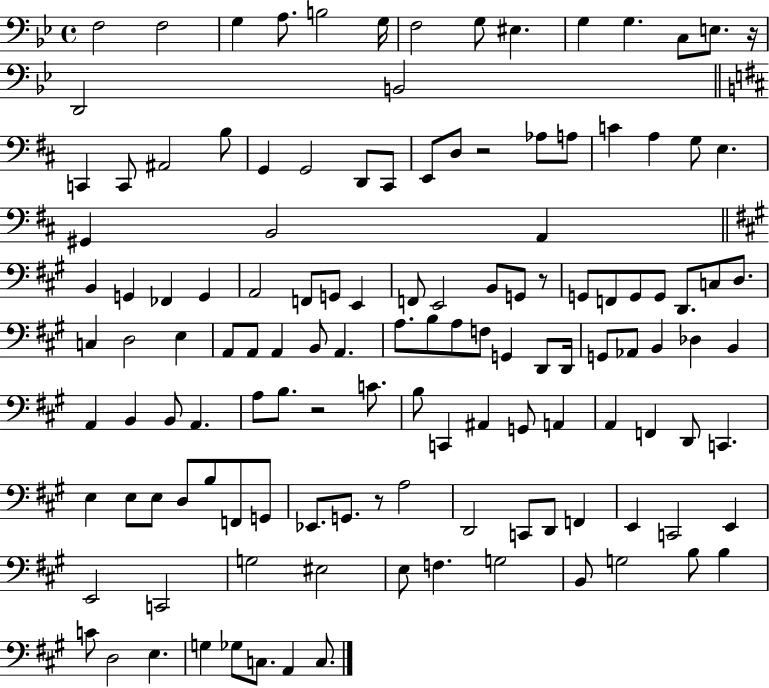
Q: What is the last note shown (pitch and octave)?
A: C3